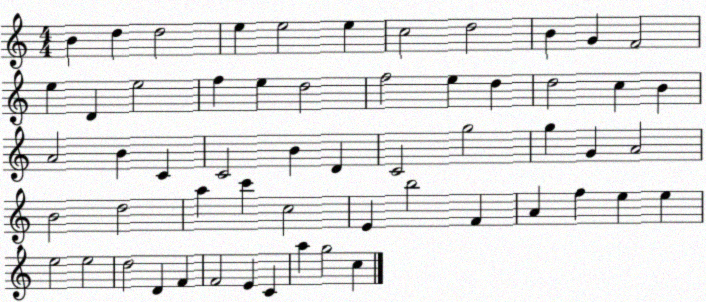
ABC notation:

X:1
T:
M:4/4
L:1/8
K:C
B2 d2 d4 | e2 e4 e2 | c4 d4 | B2 G2 F4 |
e2 D2 e4 | f2 e2 d4 | f4 e2 d2 | d4 c2 B2 |
A4 B2 C2 | C4 B2 D2 | C4 g4 | g2 G2 A4 |
B4 d4 | a2 c'2 c4 | E2 b4 F2 | A2 f2 e2 e2 |
e4 e4 | d4 D2 F2 | F4 E2 C2 | a2 g4 c2 |]